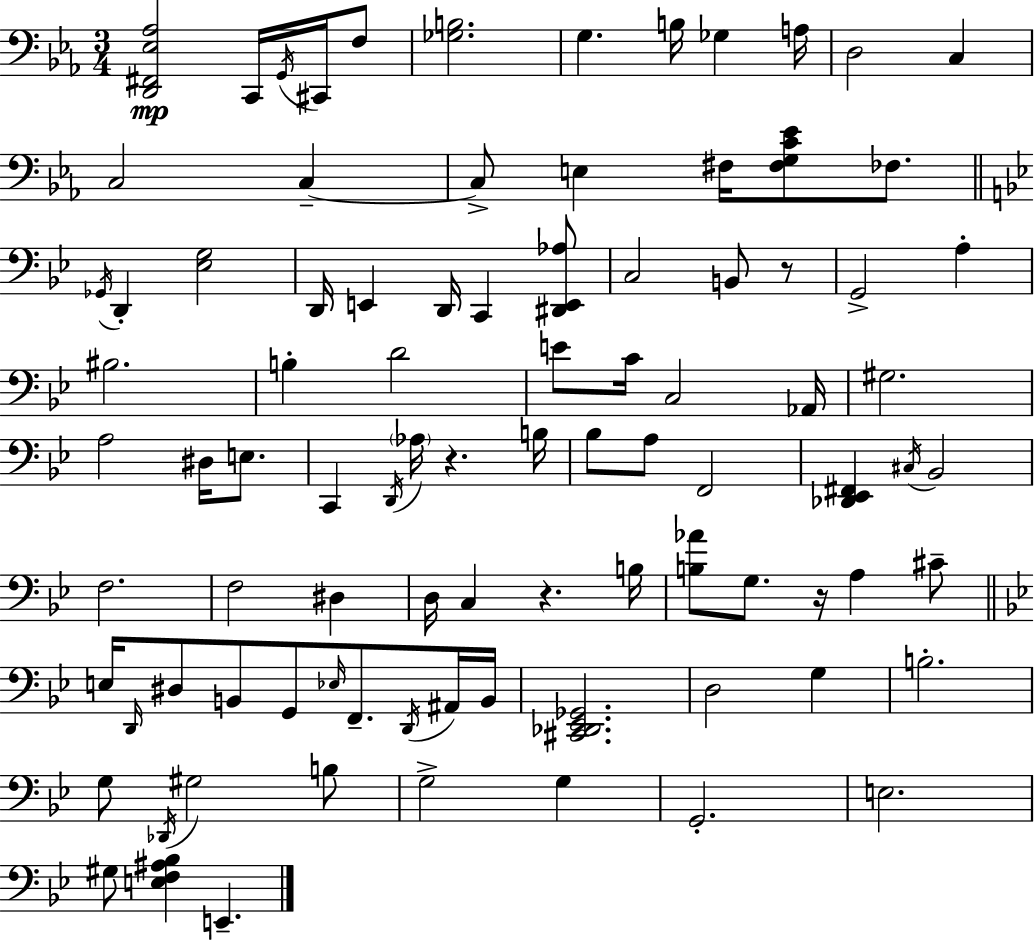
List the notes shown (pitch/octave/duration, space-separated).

[D2,F#2,Eb3,Ab3]/h C2/s {G2/s} C#2/s F3/e [Gb3,B3]/h. G3/q. B3/s Gb3/q A3/s D3/h C3/q C3/h C3/q C3/e E3/q F#3/s [F#3,G3,C4,Eb4]/e Fb3/e. {Gb2/s} D2/q [Eb3,G3]/h D2/s E2/q D2/s C2/q [D#2,E2,Ab3]/e C3/h B2/e R/e G2/h A3/q B#3/h. B3/q D4/h E4/e C4/s C3/h Ab2/s G#3/h. A3/h D#3/s E3/e. C2/q {D2/s} Ab3/s R/q. B3/s Bb3/e A3/e F2/h [Db2,Eb2,F#2]/q {C#3/s} Bb2/h F3/h. F3/h D#3/q D3/s C3/q R/q. B3/s [B3,Ab4]/e G3/e. R/s A3/q C#4/e E3/s {D2/s} D#3/e B2/e G2/e {Eb3/s} F2/e. {D2/s} A#2/s B2/s [C#2,Db2,Eb2,Gb2]/h. D3/h G3/q B3/h. G3/e {Db2/s} G#3/h B3/e G3/h G3/q G2/h. E3/h. G#3/e [E3,F3,A#3,Bb3]/q E2/q.